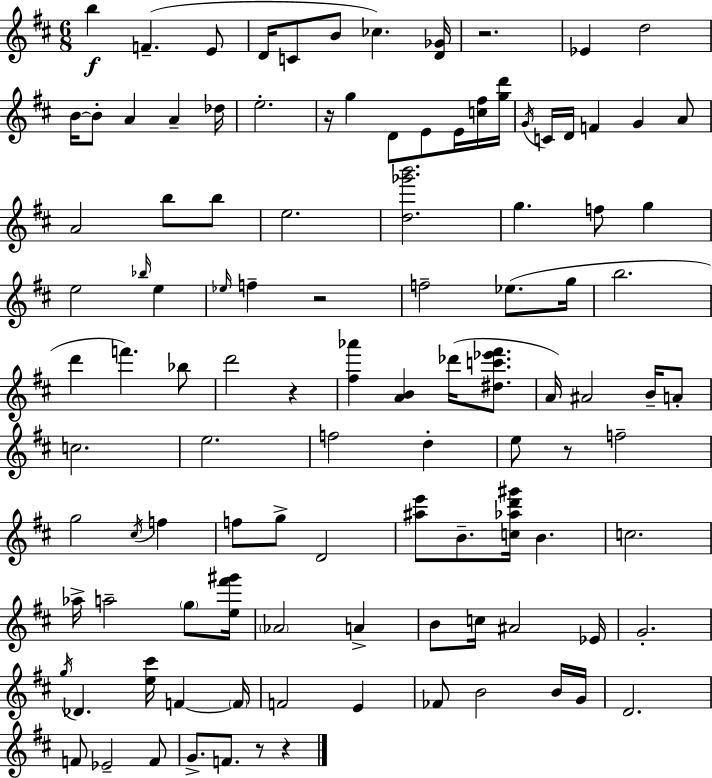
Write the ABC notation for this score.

X:1
T:
M:6/8
L:1/8
K:D
!f!b2 (!tenuto!=F3 E | D/2 =C B _c3) [D_G]/2 | z6 | _E2 d4 |
B/2- .B A2 !tenuto!A2 _d/2 | .e6 | z/2 g2 D E E/2 [=cf]/2 [gd']/2 | {/G/2} =C/2 D/2 =F2 G2 A |
A4 b b | e6 | [d_g'b']6 | g3 =f g2 |
e4 {_b/2} e2 | {_e/2} !tenuto!=f2 z4 | !tenuto!=f4 (_e3/2 g/2 | b6 |
d'2 =f'3) _b | d'4 z2 | [f_a']2 [=AB]2 (_d'/2 [^d=c'_e'f']3/2 | A/2) ^A4 !tenuto!B/2 .=A |
=c6 | e6 | =f4 .d2 | e z !tenuto!=f4 |
g4 {/c/2} =f2 | =f !accent!g D4 | [^ae'] !tenuto!B3/2 [=c_ad'^g']/2 B3 | =c6 |
!accent!_a/2 !tenuto!=a4 g [ef'^g']/2 | _A4 !accent!=A2 | B =c/2 ^A4 _E/2 | .G6 |
{/g/2} _D3 [ec']/2 =F2- =F/2 | =F4 E2 | _F B4 B/2 G/2 | D6 |
=F !tenuto!_E4 =F | !accent!G3/2 =F3/2 z z2 |]